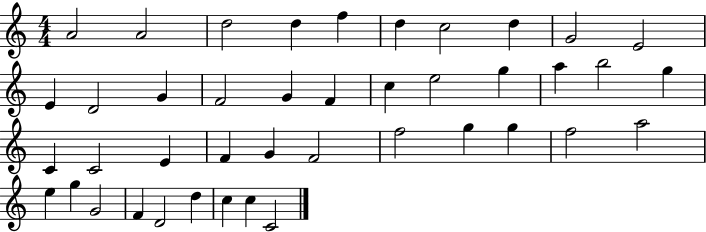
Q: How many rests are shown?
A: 0